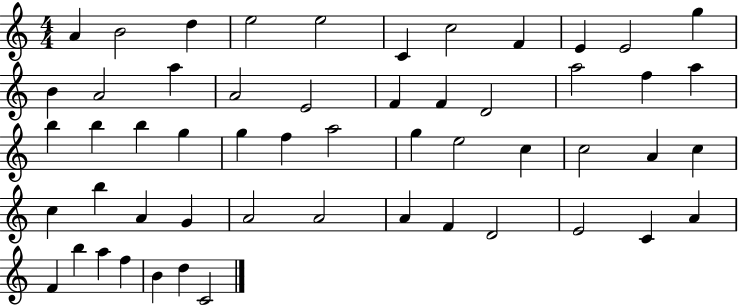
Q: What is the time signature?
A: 4/4